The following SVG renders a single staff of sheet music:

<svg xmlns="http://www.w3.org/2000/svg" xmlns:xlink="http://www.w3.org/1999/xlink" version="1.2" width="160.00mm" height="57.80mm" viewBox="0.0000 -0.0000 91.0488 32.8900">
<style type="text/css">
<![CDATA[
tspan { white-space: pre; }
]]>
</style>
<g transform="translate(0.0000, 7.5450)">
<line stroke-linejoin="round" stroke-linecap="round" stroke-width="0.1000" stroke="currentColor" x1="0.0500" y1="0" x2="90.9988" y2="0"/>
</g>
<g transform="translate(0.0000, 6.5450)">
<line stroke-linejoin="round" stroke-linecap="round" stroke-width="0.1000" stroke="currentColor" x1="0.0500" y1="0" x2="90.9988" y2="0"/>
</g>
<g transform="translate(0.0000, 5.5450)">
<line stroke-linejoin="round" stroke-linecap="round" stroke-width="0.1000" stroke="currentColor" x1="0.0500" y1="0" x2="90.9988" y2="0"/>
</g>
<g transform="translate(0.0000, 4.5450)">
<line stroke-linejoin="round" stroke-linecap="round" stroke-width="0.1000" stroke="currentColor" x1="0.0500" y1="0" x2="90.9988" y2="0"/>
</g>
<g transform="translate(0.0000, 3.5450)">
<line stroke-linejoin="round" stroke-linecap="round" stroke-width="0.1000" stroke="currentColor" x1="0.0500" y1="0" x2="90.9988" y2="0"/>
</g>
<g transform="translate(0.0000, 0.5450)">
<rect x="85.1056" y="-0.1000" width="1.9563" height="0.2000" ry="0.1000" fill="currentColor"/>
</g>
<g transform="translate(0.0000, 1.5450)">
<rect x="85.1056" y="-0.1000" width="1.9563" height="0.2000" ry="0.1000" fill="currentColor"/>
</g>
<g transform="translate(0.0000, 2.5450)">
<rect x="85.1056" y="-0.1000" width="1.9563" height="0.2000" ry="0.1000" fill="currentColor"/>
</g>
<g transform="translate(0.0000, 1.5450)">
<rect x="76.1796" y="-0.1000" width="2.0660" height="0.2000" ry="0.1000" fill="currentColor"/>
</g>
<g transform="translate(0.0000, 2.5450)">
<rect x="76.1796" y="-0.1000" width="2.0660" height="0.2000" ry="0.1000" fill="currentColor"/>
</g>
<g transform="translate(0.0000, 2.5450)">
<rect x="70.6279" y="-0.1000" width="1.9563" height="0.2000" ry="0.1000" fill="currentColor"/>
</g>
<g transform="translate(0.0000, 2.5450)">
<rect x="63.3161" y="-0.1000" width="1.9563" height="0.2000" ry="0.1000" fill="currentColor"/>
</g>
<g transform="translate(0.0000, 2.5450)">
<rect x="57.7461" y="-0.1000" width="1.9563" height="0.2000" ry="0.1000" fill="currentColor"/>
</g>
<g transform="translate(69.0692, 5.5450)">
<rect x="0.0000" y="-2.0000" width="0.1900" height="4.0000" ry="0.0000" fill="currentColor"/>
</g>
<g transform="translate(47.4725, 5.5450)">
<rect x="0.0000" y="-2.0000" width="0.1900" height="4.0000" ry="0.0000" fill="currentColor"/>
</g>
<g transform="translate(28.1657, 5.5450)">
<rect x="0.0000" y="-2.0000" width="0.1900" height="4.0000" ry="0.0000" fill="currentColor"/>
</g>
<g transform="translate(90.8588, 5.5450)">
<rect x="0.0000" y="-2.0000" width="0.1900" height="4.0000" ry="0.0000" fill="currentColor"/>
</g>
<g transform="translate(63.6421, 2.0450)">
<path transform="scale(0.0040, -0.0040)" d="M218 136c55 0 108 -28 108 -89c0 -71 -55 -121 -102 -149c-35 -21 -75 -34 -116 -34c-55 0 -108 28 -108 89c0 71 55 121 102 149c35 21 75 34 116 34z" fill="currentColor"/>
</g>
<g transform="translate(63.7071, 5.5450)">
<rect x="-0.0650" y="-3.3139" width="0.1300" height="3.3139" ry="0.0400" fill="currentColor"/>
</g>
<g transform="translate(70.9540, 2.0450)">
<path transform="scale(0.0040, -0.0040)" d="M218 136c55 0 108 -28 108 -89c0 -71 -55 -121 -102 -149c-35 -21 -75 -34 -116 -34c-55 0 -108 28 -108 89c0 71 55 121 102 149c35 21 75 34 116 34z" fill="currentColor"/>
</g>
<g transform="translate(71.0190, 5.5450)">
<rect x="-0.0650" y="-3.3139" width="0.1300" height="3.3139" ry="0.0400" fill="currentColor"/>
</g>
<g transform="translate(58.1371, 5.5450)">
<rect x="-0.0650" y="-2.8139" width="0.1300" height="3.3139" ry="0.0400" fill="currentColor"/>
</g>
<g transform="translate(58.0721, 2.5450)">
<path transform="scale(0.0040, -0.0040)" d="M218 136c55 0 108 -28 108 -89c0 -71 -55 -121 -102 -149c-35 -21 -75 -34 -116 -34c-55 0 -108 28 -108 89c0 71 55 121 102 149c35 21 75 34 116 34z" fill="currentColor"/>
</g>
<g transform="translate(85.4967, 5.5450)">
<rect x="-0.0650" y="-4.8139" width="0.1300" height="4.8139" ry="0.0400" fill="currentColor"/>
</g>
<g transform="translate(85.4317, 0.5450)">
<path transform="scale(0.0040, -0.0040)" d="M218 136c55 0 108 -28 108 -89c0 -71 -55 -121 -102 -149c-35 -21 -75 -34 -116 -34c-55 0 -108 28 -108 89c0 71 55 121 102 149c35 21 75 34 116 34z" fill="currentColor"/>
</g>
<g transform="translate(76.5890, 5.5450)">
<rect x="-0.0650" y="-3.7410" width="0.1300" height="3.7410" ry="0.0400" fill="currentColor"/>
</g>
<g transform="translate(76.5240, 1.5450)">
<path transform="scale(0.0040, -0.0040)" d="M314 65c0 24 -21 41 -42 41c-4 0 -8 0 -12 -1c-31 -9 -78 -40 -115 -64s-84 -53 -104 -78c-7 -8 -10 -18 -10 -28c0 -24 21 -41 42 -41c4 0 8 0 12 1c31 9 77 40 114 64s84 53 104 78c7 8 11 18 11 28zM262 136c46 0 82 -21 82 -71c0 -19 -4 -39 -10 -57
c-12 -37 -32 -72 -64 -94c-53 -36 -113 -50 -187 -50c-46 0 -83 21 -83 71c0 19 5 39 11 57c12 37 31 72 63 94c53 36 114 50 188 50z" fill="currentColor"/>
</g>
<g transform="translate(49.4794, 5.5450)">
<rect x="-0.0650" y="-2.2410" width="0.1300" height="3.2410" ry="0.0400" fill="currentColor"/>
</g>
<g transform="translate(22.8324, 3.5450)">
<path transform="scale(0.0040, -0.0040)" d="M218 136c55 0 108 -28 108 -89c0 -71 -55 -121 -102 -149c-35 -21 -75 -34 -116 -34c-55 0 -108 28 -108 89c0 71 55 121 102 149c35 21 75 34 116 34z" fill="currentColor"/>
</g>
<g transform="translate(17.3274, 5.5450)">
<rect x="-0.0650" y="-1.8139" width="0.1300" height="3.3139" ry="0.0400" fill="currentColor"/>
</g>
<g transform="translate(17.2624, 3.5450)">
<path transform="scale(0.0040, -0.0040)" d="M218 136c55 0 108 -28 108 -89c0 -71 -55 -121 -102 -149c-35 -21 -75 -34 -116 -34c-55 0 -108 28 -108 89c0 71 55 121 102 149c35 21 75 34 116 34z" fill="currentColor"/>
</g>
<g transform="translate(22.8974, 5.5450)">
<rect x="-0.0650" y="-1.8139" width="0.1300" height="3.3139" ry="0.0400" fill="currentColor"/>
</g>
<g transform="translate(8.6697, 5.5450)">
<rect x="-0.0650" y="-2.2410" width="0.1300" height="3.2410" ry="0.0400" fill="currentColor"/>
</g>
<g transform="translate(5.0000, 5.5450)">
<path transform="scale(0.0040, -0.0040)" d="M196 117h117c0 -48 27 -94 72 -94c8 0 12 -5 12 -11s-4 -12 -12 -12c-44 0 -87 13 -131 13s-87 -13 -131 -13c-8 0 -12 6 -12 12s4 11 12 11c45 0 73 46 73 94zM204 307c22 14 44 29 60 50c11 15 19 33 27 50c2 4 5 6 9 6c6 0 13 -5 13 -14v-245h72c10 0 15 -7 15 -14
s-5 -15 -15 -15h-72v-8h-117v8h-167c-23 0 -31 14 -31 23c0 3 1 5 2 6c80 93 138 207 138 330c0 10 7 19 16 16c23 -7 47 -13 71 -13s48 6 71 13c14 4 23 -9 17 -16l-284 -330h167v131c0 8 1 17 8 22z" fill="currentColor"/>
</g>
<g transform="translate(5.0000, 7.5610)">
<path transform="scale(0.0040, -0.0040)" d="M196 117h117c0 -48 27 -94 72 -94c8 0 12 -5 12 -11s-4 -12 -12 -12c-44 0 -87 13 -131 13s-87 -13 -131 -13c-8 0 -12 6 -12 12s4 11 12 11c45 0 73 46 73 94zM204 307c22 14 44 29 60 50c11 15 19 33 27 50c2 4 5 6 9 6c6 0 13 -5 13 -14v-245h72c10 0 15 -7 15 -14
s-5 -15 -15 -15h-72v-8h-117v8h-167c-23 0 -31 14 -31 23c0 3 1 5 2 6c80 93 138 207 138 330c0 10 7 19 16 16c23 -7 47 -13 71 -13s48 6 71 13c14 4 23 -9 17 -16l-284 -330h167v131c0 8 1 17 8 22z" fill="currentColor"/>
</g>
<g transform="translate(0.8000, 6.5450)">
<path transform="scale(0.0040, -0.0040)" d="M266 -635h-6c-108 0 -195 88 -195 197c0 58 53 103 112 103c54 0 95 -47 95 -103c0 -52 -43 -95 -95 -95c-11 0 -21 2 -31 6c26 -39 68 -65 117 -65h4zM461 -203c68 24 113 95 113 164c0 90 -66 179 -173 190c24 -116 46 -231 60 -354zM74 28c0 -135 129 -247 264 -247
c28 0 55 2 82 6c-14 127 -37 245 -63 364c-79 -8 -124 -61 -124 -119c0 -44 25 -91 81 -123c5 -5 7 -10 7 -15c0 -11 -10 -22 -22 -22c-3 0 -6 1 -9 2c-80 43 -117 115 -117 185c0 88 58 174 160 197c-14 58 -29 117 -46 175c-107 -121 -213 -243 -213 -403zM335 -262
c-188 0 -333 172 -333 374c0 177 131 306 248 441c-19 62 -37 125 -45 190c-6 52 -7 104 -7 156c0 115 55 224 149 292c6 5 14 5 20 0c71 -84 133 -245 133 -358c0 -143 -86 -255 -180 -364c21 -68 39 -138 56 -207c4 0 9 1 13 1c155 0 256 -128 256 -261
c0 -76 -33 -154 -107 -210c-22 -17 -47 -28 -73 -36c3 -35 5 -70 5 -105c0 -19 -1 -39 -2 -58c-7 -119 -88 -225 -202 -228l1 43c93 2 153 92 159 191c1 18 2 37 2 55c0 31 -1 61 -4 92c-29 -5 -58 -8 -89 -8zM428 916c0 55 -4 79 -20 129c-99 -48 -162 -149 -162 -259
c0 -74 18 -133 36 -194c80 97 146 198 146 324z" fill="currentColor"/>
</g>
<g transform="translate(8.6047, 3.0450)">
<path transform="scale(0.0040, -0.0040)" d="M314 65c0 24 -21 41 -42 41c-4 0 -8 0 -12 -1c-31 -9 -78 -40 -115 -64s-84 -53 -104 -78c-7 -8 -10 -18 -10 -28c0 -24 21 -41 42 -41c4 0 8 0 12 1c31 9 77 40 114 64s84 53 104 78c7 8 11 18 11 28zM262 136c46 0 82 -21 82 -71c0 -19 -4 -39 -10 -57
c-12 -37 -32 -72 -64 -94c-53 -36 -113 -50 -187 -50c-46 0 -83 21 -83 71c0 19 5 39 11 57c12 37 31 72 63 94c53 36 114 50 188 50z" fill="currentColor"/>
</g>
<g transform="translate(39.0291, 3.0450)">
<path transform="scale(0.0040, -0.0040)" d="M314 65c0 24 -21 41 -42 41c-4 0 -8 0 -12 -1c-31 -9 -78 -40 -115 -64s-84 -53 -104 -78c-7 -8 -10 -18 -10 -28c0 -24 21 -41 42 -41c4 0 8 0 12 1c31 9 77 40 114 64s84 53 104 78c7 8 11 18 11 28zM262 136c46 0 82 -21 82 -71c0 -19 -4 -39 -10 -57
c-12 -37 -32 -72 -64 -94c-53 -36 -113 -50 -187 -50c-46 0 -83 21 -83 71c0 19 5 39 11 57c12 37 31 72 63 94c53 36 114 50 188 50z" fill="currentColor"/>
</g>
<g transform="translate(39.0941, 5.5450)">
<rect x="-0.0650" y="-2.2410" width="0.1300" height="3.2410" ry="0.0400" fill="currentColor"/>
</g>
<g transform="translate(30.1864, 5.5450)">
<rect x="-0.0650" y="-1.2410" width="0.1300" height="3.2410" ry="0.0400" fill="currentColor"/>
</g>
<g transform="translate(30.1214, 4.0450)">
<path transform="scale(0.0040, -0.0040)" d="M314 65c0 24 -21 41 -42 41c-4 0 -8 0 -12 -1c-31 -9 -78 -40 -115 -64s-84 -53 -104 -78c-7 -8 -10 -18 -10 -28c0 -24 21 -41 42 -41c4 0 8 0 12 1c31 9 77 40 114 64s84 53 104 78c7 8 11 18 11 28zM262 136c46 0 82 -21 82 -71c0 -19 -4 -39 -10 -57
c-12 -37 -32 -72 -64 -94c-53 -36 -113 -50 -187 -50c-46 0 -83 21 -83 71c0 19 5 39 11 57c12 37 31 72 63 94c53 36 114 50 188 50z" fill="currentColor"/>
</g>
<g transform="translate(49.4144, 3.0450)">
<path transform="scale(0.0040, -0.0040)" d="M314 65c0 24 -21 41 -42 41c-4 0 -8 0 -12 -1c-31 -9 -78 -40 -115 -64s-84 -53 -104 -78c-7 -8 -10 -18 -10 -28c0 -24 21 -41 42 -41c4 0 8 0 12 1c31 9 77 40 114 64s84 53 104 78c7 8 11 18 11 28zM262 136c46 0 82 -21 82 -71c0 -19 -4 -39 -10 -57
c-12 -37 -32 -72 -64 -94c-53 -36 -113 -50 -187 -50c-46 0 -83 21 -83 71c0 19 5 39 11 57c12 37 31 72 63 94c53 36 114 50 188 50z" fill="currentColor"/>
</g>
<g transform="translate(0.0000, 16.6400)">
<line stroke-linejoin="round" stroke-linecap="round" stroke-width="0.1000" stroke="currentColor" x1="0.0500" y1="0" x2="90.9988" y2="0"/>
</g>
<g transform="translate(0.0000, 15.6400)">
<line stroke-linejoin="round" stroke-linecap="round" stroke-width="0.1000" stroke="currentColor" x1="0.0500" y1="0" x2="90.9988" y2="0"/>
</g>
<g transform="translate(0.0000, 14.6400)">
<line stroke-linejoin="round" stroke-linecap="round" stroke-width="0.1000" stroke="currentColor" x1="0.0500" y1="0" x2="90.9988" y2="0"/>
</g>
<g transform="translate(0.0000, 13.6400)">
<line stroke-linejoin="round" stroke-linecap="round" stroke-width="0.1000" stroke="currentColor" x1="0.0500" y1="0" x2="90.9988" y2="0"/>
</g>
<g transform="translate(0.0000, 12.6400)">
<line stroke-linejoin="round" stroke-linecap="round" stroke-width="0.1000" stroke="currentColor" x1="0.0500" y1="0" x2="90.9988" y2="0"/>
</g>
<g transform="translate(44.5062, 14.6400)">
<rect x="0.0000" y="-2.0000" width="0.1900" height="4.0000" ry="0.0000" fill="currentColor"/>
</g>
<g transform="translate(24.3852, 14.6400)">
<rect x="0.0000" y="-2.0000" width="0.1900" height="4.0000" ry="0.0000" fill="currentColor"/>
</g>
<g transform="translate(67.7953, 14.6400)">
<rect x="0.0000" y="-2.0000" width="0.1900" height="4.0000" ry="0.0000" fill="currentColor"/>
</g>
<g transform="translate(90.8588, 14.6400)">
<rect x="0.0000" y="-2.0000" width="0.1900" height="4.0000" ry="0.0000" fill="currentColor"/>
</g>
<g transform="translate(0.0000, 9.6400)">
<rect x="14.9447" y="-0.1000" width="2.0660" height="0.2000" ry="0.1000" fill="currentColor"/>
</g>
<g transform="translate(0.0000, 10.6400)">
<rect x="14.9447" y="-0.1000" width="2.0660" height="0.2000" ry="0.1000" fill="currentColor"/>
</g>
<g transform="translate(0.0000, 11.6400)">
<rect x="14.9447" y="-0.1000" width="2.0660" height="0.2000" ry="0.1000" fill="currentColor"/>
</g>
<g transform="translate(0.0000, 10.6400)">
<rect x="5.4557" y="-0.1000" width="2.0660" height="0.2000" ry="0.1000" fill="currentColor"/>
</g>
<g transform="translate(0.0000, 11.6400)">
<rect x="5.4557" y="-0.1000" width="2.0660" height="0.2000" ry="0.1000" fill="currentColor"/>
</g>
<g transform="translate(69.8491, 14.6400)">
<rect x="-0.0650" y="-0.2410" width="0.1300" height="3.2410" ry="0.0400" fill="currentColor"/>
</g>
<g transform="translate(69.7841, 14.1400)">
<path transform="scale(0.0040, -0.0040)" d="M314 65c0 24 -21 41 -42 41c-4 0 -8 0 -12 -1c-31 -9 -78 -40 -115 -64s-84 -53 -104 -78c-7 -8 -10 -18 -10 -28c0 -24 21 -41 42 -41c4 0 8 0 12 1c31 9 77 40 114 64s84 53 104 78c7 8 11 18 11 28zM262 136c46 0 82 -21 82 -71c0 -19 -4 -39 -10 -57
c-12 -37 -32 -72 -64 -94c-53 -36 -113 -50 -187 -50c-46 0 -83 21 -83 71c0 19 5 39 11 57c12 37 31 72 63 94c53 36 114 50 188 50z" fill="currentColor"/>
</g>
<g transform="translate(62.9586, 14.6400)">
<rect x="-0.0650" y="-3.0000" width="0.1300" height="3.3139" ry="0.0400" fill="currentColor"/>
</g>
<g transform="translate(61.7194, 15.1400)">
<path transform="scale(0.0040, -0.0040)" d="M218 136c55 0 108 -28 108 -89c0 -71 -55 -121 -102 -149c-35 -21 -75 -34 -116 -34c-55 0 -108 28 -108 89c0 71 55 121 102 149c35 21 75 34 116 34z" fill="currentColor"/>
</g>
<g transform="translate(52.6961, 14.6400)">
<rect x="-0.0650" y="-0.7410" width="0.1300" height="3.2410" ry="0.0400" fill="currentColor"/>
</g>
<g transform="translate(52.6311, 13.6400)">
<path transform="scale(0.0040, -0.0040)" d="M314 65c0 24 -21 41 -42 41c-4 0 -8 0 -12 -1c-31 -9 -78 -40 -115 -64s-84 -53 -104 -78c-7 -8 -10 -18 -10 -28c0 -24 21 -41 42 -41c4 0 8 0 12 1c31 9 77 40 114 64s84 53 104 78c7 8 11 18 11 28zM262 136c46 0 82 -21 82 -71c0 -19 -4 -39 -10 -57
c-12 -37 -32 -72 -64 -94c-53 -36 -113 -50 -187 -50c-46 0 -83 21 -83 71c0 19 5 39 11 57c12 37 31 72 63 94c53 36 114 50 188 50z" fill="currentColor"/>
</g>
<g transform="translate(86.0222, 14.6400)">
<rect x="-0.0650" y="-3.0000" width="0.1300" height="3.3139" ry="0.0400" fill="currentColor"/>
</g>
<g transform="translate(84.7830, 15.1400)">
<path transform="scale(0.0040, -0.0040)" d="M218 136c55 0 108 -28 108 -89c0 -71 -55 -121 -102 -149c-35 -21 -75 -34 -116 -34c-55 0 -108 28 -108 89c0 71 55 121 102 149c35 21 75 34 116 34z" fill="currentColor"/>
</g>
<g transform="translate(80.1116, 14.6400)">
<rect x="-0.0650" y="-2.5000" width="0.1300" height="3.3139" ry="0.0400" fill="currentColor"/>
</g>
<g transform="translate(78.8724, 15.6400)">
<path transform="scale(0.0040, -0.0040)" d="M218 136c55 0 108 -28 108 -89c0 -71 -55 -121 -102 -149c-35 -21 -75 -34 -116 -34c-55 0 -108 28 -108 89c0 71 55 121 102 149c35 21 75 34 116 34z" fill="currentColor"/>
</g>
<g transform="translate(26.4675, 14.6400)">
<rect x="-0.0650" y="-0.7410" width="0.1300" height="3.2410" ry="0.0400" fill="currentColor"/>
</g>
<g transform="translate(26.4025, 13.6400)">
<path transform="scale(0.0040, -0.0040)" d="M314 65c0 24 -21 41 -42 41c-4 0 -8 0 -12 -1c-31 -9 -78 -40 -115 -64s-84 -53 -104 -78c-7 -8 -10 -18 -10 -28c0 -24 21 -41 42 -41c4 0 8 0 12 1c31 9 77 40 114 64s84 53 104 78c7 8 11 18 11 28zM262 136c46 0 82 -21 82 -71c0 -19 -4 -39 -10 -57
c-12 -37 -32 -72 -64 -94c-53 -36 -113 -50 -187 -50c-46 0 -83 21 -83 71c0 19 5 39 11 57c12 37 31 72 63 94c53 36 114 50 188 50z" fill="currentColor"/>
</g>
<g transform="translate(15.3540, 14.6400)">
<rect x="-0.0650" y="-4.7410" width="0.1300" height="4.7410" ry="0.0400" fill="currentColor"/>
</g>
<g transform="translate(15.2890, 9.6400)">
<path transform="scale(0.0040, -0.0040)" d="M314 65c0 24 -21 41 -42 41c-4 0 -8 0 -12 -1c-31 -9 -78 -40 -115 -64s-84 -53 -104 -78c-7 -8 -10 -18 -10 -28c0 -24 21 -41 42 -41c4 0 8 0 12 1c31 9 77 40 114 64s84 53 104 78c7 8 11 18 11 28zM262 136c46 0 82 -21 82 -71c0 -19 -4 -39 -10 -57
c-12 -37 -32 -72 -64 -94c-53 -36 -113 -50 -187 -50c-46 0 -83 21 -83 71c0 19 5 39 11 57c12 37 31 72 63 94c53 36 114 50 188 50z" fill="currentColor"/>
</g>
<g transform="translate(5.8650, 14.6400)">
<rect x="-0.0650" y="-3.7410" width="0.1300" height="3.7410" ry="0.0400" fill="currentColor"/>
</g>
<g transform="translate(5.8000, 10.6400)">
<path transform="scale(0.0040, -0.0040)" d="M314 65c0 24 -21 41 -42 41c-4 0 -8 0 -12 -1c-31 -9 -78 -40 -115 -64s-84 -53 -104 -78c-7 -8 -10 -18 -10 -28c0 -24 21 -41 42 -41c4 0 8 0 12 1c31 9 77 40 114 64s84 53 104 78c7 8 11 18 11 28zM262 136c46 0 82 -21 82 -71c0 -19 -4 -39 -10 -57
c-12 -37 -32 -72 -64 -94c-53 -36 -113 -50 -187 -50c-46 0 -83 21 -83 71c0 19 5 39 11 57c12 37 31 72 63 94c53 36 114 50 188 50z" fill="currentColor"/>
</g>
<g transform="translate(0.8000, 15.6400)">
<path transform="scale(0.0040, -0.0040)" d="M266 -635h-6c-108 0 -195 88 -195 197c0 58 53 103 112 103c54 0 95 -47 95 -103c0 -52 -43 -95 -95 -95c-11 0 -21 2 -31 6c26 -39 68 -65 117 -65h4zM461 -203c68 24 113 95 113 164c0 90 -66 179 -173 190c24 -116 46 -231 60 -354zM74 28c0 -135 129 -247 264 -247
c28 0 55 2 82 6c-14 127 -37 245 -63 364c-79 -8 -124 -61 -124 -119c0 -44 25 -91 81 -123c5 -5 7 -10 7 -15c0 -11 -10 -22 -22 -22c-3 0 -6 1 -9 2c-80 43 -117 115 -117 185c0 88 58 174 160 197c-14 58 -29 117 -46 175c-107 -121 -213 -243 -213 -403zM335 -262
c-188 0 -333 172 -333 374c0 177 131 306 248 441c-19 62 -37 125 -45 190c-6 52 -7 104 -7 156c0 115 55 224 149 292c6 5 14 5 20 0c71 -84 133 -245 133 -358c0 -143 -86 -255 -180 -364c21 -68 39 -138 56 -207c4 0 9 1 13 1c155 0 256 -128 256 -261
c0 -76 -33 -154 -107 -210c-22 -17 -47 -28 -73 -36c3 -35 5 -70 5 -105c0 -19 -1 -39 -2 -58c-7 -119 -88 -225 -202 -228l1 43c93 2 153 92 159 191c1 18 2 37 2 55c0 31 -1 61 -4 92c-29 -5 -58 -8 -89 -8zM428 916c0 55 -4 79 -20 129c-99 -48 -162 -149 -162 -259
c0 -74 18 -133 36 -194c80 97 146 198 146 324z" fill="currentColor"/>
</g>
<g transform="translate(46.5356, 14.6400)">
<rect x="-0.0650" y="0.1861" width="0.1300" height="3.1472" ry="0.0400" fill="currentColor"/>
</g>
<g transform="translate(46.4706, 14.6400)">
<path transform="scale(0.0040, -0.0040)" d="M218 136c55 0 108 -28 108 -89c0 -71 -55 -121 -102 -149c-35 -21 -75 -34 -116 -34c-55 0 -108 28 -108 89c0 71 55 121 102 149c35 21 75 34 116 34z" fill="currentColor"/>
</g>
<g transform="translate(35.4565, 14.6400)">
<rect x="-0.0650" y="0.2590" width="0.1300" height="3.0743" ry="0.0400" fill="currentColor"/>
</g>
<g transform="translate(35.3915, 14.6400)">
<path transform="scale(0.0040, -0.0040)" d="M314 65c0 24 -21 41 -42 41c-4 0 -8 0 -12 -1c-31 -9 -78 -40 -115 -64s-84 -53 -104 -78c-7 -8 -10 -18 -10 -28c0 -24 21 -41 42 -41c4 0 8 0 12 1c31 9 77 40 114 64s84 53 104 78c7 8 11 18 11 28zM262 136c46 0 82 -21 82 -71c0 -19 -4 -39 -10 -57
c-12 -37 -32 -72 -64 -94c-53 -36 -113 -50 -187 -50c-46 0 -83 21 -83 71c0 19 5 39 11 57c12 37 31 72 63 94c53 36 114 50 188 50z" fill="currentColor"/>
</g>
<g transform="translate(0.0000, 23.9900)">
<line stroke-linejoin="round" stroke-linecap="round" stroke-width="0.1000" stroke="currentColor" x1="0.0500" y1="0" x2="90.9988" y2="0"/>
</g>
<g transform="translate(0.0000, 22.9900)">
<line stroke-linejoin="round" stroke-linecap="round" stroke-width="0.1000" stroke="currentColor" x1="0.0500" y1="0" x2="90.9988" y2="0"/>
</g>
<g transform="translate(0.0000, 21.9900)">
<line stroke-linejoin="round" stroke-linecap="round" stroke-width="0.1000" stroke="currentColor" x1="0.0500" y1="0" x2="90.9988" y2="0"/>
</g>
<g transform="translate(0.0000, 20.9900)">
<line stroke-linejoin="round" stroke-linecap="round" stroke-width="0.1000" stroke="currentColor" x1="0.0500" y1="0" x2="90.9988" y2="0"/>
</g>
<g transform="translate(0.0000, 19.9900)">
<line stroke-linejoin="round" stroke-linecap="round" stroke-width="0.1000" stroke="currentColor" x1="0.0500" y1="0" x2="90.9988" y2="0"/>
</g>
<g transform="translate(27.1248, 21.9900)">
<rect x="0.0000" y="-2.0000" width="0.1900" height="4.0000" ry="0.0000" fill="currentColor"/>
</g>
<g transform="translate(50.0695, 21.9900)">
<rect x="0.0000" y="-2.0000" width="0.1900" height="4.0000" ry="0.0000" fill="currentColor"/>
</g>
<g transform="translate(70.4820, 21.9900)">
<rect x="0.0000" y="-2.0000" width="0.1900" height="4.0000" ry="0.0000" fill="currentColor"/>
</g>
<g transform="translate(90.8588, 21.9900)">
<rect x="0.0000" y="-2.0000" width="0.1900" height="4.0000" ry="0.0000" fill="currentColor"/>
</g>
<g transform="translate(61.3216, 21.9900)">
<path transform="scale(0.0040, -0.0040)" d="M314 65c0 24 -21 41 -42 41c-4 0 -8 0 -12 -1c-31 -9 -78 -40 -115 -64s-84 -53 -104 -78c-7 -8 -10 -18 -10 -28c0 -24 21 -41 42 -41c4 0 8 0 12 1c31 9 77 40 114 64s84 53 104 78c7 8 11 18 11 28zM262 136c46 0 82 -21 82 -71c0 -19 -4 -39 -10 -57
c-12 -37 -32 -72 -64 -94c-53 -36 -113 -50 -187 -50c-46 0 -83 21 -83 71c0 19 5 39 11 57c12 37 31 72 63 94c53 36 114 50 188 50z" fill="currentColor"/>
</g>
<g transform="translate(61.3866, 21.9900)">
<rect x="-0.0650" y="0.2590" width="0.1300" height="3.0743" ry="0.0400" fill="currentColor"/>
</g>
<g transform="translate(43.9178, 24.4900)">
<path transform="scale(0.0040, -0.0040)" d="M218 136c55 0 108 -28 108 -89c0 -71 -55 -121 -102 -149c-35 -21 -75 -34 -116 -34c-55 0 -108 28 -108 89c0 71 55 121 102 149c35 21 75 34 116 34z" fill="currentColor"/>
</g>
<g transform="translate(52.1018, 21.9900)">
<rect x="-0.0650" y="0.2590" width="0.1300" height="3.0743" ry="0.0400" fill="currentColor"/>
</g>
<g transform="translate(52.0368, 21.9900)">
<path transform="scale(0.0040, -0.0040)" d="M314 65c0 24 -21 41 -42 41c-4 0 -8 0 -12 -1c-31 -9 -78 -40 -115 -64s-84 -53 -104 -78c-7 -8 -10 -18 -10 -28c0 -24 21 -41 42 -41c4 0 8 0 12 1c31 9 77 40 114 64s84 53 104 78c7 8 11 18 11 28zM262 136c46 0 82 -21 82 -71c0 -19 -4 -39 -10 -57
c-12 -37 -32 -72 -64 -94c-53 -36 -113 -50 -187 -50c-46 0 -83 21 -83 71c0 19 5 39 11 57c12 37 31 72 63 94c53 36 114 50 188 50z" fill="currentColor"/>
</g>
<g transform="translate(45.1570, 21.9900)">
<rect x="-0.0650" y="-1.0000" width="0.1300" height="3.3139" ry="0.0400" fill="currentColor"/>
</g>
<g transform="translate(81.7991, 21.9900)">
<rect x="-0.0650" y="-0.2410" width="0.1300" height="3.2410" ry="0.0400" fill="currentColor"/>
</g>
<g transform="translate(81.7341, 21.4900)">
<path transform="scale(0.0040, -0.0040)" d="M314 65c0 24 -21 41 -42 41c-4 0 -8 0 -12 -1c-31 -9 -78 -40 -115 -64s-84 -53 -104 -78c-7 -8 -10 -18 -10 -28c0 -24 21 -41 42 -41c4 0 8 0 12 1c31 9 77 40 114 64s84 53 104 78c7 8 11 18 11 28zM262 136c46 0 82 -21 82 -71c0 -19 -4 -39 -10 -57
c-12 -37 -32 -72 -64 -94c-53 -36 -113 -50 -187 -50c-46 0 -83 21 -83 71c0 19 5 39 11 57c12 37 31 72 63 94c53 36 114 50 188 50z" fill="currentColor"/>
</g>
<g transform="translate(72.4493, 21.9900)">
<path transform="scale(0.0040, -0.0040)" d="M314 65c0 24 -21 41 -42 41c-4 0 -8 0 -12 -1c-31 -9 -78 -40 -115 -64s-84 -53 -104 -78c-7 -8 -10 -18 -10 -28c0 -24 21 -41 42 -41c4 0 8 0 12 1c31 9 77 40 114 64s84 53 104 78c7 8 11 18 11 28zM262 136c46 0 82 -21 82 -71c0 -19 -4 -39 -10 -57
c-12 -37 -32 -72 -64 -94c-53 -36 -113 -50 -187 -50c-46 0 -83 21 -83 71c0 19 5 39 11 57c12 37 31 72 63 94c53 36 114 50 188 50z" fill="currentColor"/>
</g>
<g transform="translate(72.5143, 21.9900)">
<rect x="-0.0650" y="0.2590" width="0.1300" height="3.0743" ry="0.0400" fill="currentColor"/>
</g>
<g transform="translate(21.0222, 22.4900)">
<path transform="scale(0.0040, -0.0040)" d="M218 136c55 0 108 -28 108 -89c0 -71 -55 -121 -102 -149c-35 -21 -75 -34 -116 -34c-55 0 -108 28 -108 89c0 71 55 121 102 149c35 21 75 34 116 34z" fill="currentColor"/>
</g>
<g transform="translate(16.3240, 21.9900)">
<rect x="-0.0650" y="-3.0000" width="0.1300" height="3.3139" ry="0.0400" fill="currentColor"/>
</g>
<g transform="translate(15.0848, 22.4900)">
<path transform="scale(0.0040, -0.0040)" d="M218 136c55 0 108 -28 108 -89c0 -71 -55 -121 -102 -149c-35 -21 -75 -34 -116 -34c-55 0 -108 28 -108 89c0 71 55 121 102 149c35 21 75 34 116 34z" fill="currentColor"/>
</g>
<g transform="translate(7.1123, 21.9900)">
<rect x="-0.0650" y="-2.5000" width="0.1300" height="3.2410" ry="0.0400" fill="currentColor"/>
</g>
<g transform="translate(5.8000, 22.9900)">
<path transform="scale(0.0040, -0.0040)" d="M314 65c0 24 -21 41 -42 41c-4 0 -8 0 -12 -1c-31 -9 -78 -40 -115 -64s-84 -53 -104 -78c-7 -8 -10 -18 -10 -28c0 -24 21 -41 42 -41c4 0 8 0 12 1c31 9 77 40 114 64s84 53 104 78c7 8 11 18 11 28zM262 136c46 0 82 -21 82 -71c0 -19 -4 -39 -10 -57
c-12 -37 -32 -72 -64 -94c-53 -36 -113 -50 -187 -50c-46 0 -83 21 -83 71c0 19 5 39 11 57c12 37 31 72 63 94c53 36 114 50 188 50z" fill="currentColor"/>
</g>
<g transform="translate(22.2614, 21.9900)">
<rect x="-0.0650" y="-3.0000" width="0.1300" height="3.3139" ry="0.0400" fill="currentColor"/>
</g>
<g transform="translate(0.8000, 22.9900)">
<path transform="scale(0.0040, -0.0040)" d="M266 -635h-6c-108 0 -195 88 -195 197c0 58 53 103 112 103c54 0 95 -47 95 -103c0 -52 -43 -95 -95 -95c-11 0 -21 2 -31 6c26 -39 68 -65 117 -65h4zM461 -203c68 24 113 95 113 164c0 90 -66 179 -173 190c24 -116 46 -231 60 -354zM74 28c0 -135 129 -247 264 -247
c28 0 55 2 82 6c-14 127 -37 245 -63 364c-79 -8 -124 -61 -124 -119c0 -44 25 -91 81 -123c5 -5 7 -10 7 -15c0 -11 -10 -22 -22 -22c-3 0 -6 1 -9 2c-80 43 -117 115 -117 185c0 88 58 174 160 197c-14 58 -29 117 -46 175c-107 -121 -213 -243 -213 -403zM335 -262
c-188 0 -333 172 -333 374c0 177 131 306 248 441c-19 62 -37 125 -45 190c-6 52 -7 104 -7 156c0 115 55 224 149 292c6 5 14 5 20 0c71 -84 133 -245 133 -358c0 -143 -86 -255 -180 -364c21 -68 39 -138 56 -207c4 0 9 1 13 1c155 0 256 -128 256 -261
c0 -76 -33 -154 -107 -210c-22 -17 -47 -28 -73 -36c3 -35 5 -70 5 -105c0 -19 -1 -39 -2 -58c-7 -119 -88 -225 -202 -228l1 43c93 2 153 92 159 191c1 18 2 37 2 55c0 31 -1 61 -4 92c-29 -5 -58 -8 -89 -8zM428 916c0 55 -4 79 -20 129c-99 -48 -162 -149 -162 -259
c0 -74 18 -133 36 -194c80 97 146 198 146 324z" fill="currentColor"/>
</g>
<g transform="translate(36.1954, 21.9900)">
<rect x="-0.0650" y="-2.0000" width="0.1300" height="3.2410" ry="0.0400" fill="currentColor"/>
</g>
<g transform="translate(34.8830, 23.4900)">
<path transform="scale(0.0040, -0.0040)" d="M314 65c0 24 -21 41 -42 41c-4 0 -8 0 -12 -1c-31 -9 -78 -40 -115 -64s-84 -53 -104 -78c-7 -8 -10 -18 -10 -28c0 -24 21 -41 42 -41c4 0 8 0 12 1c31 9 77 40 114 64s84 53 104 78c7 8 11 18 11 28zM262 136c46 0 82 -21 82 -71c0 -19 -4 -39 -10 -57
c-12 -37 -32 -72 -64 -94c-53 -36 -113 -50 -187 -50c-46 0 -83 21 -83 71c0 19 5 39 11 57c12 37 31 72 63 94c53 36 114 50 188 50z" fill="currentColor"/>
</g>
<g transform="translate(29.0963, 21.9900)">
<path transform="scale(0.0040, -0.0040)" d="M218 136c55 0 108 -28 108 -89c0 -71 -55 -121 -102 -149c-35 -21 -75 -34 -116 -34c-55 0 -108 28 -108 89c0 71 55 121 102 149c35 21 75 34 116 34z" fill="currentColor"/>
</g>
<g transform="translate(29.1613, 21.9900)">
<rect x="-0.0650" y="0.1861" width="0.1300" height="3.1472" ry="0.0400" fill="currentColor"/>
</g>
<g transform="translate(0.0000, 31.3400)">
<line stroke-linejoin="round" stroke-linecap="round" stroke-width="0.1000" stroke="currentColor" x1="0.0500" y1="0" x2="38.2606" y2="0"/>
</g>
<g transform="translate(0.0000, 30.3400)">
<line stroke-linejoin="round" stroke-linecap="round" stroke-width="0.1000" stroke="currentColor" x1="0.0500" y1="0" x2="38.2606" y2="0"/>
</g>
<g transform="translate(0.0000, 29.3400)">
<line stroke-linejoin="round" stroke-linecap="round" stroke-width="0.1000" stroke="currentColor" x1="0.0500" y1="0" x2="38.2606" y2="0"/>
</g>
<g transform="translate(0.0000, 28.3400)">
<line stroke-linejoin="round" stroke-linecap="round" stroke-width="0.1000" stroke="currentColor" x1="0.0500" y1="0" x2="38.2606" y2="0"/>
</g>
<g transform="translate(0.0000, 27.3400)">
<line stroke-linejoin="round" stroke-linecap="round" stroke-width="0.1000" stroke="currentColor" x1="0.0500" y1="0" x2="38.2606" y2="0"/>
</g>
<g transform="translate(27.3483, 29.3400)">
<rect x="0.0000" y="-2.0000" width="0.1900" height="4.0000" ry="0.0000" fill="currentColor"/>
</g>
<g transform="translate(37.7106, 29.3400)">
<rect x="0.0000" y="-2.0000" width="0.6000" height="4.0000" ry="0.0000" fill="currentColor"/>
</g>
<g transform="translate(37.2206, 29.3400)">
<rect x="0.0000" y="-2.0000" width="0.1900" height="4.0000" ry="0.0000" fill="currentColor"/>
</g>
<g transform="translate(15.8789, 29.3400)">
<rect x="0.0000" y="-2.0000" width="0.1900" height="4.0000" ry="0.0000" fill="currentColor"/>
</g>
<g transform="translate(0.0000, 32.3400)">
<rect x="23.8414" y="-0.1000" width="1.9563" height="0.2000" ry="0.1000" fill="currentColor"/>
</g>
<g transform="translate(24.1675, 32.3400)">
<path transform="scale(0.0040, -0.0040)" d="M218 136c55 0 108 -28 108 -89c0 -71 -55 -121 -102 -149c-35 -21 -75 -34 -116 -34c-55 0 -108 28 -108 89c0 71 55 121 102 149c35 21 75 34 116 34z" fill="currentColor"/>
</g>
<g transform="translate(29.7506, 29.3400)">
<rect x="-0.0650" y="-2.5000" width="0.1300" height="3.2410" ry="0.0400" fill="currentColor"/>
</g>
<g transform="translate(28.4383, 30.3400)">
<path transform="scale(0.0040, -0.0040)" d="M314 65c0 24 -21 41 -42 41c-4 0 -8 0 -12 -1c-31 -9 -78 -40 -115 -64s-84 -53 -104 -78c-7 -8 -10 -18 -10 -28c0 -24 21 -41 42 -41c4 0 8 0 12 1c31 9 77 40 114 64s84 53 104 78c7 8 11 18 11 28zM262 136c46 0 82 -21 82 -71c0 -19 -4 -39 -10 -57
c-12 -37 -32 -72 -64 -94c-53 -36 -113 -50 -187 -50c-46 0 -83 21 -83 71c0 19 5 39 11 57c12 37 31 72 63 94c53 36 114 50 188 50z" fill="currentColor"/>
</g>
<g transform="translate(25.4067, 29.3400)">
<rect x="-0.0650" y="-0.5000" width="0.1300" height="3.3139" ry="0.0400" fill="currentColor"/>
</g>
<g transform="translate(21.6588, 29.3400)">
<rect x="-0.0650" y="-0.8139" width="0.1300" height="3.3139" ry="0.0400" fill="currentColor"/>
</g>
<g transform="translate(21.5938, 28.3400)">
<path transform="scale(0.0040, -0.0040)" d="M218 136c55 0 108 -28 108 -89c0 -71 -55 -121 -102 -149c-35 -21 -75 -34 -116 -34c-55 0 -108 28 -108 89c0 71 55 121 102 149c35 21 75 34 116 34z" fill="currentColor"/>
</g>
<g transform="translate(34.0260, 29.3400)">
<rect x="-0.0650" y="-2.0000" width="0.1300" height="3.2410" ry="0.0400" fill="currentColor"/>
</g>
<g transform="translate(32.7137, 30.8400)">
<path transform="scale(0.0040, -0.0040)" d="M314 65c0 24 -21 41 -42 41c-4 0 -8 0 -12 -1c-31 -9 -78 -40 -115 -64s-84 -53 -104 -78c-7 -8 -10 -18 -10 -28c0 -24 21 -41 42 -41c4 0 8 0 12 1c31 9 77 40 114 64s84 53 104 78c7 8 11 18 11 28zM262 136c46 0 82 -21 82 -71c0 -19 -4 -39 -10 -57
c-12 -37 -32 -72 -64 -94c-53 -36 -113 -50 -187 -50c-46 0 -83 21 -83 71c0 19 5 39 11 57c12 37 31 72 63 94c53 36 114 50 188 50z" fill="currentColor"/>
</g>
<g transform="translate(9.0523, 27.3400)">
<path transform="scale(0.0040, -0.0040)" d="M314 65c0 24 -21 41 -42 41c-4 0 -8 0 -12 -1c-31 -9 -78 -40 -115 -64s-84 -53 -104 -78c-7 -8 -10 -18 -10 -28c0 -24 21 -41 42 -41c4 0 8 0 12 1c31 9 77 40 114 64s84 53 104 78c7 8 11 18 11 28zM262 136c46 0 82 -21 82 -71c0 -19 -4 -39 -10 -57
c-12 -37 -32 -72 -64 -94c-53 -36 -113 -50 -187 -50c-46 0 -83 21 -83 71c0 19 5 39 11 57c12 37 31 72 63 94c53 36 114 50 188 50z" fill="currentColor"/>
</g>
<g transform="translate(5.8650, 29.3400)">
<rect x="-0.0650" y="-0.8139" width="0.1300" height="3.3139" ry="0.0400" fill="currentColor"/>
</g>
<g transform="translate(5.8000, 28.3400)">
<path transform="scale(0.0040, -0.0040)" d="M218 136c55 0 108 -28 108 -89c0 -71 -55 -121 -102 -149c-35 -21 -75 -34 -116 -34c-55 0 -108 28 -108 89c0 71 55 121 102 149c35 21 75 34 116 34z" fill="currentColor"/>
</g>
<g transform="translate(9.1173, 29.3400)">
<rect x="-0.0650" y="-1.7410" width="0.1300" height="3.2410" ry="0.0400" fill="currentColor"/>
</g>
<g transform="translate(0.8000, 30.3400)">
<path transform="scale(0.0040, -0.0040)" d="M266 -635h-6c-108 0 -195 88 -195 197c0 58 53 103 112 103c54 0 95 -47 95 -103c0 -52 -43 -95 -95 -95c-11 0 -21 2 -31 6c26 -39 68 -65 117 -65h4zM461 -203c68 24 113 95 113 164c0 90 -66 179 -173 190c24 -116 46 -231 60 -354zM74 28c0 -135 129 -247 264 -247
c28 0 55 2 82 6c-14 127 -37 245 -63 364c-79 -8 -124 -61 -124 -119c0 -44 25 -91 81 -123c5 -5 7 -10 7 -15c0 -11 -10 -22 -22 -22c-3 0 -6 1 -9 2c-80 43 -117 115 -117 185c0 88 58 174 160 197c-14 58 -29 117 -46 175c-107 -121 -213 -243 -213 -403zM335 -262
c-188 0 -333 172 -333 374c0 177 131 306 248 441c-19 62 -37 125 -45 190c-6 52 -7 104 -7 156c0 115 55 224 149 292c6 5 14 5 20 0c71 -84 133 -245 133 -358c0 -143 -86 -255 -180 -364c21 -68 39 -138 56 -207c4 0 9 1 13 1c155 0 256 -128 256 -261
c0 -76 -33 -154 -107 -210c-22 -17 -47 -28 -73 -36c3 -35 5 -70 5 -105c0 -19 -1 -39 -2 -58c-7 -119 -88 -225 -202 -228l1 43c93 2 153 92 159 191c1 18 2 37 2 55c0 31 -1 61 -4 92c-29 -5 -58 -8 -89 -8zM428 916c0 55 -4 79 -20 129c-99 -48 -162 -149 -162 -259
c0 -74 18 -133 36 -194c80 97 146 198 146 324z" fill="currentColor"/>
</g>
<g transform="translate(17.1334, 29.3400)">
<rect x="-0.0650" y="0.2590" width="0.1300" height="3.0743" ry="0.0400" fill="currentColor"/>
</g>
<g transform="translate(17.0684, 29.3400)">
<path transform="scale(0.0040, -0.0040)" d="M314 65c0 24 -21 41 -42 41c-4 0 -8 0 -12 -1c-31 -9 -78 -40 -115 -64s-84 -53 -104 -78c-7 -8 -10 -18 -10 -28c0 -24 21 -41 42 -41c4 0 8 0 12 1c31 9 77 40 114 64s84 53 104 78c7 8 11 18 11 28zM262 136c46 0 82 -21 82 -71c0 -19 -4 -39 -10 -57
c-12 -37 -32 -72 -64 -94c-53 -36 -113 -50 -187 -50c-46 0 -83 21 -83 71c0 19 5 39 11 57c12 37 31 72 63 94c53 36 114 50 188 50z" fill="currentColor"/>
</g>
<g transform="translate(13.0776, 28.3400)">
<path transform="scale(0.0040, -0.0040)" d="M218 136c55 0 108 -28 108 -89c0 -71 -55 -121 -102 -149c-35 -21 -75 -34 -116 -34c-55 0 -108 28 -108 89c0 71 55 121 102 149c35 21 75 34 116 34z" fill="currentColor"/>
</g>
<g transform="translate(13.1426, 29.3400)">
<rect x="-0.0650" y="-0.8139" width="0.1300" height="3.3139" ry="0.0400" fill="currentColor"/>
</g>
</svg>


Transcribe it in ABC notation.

X:1
T:
M:4/4
L:1/8
K:C
g4 f2 f2 | e4 g4 | g4 a2 b2 | b2 c'4 e'2 |
c'4 e'4 | d4 B4 | B2 d4 A2 | c4 G2 A2 |
G4 A2 A2 | B2 F4 D2 | B4 B4 | B4 c4 |
d2 f4 d2 | B4 d2 C2 | G4 F4 |]